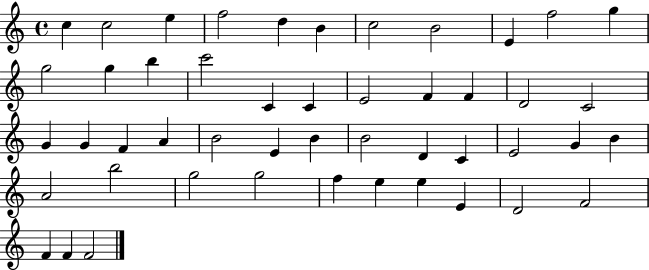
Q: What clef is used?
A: treble